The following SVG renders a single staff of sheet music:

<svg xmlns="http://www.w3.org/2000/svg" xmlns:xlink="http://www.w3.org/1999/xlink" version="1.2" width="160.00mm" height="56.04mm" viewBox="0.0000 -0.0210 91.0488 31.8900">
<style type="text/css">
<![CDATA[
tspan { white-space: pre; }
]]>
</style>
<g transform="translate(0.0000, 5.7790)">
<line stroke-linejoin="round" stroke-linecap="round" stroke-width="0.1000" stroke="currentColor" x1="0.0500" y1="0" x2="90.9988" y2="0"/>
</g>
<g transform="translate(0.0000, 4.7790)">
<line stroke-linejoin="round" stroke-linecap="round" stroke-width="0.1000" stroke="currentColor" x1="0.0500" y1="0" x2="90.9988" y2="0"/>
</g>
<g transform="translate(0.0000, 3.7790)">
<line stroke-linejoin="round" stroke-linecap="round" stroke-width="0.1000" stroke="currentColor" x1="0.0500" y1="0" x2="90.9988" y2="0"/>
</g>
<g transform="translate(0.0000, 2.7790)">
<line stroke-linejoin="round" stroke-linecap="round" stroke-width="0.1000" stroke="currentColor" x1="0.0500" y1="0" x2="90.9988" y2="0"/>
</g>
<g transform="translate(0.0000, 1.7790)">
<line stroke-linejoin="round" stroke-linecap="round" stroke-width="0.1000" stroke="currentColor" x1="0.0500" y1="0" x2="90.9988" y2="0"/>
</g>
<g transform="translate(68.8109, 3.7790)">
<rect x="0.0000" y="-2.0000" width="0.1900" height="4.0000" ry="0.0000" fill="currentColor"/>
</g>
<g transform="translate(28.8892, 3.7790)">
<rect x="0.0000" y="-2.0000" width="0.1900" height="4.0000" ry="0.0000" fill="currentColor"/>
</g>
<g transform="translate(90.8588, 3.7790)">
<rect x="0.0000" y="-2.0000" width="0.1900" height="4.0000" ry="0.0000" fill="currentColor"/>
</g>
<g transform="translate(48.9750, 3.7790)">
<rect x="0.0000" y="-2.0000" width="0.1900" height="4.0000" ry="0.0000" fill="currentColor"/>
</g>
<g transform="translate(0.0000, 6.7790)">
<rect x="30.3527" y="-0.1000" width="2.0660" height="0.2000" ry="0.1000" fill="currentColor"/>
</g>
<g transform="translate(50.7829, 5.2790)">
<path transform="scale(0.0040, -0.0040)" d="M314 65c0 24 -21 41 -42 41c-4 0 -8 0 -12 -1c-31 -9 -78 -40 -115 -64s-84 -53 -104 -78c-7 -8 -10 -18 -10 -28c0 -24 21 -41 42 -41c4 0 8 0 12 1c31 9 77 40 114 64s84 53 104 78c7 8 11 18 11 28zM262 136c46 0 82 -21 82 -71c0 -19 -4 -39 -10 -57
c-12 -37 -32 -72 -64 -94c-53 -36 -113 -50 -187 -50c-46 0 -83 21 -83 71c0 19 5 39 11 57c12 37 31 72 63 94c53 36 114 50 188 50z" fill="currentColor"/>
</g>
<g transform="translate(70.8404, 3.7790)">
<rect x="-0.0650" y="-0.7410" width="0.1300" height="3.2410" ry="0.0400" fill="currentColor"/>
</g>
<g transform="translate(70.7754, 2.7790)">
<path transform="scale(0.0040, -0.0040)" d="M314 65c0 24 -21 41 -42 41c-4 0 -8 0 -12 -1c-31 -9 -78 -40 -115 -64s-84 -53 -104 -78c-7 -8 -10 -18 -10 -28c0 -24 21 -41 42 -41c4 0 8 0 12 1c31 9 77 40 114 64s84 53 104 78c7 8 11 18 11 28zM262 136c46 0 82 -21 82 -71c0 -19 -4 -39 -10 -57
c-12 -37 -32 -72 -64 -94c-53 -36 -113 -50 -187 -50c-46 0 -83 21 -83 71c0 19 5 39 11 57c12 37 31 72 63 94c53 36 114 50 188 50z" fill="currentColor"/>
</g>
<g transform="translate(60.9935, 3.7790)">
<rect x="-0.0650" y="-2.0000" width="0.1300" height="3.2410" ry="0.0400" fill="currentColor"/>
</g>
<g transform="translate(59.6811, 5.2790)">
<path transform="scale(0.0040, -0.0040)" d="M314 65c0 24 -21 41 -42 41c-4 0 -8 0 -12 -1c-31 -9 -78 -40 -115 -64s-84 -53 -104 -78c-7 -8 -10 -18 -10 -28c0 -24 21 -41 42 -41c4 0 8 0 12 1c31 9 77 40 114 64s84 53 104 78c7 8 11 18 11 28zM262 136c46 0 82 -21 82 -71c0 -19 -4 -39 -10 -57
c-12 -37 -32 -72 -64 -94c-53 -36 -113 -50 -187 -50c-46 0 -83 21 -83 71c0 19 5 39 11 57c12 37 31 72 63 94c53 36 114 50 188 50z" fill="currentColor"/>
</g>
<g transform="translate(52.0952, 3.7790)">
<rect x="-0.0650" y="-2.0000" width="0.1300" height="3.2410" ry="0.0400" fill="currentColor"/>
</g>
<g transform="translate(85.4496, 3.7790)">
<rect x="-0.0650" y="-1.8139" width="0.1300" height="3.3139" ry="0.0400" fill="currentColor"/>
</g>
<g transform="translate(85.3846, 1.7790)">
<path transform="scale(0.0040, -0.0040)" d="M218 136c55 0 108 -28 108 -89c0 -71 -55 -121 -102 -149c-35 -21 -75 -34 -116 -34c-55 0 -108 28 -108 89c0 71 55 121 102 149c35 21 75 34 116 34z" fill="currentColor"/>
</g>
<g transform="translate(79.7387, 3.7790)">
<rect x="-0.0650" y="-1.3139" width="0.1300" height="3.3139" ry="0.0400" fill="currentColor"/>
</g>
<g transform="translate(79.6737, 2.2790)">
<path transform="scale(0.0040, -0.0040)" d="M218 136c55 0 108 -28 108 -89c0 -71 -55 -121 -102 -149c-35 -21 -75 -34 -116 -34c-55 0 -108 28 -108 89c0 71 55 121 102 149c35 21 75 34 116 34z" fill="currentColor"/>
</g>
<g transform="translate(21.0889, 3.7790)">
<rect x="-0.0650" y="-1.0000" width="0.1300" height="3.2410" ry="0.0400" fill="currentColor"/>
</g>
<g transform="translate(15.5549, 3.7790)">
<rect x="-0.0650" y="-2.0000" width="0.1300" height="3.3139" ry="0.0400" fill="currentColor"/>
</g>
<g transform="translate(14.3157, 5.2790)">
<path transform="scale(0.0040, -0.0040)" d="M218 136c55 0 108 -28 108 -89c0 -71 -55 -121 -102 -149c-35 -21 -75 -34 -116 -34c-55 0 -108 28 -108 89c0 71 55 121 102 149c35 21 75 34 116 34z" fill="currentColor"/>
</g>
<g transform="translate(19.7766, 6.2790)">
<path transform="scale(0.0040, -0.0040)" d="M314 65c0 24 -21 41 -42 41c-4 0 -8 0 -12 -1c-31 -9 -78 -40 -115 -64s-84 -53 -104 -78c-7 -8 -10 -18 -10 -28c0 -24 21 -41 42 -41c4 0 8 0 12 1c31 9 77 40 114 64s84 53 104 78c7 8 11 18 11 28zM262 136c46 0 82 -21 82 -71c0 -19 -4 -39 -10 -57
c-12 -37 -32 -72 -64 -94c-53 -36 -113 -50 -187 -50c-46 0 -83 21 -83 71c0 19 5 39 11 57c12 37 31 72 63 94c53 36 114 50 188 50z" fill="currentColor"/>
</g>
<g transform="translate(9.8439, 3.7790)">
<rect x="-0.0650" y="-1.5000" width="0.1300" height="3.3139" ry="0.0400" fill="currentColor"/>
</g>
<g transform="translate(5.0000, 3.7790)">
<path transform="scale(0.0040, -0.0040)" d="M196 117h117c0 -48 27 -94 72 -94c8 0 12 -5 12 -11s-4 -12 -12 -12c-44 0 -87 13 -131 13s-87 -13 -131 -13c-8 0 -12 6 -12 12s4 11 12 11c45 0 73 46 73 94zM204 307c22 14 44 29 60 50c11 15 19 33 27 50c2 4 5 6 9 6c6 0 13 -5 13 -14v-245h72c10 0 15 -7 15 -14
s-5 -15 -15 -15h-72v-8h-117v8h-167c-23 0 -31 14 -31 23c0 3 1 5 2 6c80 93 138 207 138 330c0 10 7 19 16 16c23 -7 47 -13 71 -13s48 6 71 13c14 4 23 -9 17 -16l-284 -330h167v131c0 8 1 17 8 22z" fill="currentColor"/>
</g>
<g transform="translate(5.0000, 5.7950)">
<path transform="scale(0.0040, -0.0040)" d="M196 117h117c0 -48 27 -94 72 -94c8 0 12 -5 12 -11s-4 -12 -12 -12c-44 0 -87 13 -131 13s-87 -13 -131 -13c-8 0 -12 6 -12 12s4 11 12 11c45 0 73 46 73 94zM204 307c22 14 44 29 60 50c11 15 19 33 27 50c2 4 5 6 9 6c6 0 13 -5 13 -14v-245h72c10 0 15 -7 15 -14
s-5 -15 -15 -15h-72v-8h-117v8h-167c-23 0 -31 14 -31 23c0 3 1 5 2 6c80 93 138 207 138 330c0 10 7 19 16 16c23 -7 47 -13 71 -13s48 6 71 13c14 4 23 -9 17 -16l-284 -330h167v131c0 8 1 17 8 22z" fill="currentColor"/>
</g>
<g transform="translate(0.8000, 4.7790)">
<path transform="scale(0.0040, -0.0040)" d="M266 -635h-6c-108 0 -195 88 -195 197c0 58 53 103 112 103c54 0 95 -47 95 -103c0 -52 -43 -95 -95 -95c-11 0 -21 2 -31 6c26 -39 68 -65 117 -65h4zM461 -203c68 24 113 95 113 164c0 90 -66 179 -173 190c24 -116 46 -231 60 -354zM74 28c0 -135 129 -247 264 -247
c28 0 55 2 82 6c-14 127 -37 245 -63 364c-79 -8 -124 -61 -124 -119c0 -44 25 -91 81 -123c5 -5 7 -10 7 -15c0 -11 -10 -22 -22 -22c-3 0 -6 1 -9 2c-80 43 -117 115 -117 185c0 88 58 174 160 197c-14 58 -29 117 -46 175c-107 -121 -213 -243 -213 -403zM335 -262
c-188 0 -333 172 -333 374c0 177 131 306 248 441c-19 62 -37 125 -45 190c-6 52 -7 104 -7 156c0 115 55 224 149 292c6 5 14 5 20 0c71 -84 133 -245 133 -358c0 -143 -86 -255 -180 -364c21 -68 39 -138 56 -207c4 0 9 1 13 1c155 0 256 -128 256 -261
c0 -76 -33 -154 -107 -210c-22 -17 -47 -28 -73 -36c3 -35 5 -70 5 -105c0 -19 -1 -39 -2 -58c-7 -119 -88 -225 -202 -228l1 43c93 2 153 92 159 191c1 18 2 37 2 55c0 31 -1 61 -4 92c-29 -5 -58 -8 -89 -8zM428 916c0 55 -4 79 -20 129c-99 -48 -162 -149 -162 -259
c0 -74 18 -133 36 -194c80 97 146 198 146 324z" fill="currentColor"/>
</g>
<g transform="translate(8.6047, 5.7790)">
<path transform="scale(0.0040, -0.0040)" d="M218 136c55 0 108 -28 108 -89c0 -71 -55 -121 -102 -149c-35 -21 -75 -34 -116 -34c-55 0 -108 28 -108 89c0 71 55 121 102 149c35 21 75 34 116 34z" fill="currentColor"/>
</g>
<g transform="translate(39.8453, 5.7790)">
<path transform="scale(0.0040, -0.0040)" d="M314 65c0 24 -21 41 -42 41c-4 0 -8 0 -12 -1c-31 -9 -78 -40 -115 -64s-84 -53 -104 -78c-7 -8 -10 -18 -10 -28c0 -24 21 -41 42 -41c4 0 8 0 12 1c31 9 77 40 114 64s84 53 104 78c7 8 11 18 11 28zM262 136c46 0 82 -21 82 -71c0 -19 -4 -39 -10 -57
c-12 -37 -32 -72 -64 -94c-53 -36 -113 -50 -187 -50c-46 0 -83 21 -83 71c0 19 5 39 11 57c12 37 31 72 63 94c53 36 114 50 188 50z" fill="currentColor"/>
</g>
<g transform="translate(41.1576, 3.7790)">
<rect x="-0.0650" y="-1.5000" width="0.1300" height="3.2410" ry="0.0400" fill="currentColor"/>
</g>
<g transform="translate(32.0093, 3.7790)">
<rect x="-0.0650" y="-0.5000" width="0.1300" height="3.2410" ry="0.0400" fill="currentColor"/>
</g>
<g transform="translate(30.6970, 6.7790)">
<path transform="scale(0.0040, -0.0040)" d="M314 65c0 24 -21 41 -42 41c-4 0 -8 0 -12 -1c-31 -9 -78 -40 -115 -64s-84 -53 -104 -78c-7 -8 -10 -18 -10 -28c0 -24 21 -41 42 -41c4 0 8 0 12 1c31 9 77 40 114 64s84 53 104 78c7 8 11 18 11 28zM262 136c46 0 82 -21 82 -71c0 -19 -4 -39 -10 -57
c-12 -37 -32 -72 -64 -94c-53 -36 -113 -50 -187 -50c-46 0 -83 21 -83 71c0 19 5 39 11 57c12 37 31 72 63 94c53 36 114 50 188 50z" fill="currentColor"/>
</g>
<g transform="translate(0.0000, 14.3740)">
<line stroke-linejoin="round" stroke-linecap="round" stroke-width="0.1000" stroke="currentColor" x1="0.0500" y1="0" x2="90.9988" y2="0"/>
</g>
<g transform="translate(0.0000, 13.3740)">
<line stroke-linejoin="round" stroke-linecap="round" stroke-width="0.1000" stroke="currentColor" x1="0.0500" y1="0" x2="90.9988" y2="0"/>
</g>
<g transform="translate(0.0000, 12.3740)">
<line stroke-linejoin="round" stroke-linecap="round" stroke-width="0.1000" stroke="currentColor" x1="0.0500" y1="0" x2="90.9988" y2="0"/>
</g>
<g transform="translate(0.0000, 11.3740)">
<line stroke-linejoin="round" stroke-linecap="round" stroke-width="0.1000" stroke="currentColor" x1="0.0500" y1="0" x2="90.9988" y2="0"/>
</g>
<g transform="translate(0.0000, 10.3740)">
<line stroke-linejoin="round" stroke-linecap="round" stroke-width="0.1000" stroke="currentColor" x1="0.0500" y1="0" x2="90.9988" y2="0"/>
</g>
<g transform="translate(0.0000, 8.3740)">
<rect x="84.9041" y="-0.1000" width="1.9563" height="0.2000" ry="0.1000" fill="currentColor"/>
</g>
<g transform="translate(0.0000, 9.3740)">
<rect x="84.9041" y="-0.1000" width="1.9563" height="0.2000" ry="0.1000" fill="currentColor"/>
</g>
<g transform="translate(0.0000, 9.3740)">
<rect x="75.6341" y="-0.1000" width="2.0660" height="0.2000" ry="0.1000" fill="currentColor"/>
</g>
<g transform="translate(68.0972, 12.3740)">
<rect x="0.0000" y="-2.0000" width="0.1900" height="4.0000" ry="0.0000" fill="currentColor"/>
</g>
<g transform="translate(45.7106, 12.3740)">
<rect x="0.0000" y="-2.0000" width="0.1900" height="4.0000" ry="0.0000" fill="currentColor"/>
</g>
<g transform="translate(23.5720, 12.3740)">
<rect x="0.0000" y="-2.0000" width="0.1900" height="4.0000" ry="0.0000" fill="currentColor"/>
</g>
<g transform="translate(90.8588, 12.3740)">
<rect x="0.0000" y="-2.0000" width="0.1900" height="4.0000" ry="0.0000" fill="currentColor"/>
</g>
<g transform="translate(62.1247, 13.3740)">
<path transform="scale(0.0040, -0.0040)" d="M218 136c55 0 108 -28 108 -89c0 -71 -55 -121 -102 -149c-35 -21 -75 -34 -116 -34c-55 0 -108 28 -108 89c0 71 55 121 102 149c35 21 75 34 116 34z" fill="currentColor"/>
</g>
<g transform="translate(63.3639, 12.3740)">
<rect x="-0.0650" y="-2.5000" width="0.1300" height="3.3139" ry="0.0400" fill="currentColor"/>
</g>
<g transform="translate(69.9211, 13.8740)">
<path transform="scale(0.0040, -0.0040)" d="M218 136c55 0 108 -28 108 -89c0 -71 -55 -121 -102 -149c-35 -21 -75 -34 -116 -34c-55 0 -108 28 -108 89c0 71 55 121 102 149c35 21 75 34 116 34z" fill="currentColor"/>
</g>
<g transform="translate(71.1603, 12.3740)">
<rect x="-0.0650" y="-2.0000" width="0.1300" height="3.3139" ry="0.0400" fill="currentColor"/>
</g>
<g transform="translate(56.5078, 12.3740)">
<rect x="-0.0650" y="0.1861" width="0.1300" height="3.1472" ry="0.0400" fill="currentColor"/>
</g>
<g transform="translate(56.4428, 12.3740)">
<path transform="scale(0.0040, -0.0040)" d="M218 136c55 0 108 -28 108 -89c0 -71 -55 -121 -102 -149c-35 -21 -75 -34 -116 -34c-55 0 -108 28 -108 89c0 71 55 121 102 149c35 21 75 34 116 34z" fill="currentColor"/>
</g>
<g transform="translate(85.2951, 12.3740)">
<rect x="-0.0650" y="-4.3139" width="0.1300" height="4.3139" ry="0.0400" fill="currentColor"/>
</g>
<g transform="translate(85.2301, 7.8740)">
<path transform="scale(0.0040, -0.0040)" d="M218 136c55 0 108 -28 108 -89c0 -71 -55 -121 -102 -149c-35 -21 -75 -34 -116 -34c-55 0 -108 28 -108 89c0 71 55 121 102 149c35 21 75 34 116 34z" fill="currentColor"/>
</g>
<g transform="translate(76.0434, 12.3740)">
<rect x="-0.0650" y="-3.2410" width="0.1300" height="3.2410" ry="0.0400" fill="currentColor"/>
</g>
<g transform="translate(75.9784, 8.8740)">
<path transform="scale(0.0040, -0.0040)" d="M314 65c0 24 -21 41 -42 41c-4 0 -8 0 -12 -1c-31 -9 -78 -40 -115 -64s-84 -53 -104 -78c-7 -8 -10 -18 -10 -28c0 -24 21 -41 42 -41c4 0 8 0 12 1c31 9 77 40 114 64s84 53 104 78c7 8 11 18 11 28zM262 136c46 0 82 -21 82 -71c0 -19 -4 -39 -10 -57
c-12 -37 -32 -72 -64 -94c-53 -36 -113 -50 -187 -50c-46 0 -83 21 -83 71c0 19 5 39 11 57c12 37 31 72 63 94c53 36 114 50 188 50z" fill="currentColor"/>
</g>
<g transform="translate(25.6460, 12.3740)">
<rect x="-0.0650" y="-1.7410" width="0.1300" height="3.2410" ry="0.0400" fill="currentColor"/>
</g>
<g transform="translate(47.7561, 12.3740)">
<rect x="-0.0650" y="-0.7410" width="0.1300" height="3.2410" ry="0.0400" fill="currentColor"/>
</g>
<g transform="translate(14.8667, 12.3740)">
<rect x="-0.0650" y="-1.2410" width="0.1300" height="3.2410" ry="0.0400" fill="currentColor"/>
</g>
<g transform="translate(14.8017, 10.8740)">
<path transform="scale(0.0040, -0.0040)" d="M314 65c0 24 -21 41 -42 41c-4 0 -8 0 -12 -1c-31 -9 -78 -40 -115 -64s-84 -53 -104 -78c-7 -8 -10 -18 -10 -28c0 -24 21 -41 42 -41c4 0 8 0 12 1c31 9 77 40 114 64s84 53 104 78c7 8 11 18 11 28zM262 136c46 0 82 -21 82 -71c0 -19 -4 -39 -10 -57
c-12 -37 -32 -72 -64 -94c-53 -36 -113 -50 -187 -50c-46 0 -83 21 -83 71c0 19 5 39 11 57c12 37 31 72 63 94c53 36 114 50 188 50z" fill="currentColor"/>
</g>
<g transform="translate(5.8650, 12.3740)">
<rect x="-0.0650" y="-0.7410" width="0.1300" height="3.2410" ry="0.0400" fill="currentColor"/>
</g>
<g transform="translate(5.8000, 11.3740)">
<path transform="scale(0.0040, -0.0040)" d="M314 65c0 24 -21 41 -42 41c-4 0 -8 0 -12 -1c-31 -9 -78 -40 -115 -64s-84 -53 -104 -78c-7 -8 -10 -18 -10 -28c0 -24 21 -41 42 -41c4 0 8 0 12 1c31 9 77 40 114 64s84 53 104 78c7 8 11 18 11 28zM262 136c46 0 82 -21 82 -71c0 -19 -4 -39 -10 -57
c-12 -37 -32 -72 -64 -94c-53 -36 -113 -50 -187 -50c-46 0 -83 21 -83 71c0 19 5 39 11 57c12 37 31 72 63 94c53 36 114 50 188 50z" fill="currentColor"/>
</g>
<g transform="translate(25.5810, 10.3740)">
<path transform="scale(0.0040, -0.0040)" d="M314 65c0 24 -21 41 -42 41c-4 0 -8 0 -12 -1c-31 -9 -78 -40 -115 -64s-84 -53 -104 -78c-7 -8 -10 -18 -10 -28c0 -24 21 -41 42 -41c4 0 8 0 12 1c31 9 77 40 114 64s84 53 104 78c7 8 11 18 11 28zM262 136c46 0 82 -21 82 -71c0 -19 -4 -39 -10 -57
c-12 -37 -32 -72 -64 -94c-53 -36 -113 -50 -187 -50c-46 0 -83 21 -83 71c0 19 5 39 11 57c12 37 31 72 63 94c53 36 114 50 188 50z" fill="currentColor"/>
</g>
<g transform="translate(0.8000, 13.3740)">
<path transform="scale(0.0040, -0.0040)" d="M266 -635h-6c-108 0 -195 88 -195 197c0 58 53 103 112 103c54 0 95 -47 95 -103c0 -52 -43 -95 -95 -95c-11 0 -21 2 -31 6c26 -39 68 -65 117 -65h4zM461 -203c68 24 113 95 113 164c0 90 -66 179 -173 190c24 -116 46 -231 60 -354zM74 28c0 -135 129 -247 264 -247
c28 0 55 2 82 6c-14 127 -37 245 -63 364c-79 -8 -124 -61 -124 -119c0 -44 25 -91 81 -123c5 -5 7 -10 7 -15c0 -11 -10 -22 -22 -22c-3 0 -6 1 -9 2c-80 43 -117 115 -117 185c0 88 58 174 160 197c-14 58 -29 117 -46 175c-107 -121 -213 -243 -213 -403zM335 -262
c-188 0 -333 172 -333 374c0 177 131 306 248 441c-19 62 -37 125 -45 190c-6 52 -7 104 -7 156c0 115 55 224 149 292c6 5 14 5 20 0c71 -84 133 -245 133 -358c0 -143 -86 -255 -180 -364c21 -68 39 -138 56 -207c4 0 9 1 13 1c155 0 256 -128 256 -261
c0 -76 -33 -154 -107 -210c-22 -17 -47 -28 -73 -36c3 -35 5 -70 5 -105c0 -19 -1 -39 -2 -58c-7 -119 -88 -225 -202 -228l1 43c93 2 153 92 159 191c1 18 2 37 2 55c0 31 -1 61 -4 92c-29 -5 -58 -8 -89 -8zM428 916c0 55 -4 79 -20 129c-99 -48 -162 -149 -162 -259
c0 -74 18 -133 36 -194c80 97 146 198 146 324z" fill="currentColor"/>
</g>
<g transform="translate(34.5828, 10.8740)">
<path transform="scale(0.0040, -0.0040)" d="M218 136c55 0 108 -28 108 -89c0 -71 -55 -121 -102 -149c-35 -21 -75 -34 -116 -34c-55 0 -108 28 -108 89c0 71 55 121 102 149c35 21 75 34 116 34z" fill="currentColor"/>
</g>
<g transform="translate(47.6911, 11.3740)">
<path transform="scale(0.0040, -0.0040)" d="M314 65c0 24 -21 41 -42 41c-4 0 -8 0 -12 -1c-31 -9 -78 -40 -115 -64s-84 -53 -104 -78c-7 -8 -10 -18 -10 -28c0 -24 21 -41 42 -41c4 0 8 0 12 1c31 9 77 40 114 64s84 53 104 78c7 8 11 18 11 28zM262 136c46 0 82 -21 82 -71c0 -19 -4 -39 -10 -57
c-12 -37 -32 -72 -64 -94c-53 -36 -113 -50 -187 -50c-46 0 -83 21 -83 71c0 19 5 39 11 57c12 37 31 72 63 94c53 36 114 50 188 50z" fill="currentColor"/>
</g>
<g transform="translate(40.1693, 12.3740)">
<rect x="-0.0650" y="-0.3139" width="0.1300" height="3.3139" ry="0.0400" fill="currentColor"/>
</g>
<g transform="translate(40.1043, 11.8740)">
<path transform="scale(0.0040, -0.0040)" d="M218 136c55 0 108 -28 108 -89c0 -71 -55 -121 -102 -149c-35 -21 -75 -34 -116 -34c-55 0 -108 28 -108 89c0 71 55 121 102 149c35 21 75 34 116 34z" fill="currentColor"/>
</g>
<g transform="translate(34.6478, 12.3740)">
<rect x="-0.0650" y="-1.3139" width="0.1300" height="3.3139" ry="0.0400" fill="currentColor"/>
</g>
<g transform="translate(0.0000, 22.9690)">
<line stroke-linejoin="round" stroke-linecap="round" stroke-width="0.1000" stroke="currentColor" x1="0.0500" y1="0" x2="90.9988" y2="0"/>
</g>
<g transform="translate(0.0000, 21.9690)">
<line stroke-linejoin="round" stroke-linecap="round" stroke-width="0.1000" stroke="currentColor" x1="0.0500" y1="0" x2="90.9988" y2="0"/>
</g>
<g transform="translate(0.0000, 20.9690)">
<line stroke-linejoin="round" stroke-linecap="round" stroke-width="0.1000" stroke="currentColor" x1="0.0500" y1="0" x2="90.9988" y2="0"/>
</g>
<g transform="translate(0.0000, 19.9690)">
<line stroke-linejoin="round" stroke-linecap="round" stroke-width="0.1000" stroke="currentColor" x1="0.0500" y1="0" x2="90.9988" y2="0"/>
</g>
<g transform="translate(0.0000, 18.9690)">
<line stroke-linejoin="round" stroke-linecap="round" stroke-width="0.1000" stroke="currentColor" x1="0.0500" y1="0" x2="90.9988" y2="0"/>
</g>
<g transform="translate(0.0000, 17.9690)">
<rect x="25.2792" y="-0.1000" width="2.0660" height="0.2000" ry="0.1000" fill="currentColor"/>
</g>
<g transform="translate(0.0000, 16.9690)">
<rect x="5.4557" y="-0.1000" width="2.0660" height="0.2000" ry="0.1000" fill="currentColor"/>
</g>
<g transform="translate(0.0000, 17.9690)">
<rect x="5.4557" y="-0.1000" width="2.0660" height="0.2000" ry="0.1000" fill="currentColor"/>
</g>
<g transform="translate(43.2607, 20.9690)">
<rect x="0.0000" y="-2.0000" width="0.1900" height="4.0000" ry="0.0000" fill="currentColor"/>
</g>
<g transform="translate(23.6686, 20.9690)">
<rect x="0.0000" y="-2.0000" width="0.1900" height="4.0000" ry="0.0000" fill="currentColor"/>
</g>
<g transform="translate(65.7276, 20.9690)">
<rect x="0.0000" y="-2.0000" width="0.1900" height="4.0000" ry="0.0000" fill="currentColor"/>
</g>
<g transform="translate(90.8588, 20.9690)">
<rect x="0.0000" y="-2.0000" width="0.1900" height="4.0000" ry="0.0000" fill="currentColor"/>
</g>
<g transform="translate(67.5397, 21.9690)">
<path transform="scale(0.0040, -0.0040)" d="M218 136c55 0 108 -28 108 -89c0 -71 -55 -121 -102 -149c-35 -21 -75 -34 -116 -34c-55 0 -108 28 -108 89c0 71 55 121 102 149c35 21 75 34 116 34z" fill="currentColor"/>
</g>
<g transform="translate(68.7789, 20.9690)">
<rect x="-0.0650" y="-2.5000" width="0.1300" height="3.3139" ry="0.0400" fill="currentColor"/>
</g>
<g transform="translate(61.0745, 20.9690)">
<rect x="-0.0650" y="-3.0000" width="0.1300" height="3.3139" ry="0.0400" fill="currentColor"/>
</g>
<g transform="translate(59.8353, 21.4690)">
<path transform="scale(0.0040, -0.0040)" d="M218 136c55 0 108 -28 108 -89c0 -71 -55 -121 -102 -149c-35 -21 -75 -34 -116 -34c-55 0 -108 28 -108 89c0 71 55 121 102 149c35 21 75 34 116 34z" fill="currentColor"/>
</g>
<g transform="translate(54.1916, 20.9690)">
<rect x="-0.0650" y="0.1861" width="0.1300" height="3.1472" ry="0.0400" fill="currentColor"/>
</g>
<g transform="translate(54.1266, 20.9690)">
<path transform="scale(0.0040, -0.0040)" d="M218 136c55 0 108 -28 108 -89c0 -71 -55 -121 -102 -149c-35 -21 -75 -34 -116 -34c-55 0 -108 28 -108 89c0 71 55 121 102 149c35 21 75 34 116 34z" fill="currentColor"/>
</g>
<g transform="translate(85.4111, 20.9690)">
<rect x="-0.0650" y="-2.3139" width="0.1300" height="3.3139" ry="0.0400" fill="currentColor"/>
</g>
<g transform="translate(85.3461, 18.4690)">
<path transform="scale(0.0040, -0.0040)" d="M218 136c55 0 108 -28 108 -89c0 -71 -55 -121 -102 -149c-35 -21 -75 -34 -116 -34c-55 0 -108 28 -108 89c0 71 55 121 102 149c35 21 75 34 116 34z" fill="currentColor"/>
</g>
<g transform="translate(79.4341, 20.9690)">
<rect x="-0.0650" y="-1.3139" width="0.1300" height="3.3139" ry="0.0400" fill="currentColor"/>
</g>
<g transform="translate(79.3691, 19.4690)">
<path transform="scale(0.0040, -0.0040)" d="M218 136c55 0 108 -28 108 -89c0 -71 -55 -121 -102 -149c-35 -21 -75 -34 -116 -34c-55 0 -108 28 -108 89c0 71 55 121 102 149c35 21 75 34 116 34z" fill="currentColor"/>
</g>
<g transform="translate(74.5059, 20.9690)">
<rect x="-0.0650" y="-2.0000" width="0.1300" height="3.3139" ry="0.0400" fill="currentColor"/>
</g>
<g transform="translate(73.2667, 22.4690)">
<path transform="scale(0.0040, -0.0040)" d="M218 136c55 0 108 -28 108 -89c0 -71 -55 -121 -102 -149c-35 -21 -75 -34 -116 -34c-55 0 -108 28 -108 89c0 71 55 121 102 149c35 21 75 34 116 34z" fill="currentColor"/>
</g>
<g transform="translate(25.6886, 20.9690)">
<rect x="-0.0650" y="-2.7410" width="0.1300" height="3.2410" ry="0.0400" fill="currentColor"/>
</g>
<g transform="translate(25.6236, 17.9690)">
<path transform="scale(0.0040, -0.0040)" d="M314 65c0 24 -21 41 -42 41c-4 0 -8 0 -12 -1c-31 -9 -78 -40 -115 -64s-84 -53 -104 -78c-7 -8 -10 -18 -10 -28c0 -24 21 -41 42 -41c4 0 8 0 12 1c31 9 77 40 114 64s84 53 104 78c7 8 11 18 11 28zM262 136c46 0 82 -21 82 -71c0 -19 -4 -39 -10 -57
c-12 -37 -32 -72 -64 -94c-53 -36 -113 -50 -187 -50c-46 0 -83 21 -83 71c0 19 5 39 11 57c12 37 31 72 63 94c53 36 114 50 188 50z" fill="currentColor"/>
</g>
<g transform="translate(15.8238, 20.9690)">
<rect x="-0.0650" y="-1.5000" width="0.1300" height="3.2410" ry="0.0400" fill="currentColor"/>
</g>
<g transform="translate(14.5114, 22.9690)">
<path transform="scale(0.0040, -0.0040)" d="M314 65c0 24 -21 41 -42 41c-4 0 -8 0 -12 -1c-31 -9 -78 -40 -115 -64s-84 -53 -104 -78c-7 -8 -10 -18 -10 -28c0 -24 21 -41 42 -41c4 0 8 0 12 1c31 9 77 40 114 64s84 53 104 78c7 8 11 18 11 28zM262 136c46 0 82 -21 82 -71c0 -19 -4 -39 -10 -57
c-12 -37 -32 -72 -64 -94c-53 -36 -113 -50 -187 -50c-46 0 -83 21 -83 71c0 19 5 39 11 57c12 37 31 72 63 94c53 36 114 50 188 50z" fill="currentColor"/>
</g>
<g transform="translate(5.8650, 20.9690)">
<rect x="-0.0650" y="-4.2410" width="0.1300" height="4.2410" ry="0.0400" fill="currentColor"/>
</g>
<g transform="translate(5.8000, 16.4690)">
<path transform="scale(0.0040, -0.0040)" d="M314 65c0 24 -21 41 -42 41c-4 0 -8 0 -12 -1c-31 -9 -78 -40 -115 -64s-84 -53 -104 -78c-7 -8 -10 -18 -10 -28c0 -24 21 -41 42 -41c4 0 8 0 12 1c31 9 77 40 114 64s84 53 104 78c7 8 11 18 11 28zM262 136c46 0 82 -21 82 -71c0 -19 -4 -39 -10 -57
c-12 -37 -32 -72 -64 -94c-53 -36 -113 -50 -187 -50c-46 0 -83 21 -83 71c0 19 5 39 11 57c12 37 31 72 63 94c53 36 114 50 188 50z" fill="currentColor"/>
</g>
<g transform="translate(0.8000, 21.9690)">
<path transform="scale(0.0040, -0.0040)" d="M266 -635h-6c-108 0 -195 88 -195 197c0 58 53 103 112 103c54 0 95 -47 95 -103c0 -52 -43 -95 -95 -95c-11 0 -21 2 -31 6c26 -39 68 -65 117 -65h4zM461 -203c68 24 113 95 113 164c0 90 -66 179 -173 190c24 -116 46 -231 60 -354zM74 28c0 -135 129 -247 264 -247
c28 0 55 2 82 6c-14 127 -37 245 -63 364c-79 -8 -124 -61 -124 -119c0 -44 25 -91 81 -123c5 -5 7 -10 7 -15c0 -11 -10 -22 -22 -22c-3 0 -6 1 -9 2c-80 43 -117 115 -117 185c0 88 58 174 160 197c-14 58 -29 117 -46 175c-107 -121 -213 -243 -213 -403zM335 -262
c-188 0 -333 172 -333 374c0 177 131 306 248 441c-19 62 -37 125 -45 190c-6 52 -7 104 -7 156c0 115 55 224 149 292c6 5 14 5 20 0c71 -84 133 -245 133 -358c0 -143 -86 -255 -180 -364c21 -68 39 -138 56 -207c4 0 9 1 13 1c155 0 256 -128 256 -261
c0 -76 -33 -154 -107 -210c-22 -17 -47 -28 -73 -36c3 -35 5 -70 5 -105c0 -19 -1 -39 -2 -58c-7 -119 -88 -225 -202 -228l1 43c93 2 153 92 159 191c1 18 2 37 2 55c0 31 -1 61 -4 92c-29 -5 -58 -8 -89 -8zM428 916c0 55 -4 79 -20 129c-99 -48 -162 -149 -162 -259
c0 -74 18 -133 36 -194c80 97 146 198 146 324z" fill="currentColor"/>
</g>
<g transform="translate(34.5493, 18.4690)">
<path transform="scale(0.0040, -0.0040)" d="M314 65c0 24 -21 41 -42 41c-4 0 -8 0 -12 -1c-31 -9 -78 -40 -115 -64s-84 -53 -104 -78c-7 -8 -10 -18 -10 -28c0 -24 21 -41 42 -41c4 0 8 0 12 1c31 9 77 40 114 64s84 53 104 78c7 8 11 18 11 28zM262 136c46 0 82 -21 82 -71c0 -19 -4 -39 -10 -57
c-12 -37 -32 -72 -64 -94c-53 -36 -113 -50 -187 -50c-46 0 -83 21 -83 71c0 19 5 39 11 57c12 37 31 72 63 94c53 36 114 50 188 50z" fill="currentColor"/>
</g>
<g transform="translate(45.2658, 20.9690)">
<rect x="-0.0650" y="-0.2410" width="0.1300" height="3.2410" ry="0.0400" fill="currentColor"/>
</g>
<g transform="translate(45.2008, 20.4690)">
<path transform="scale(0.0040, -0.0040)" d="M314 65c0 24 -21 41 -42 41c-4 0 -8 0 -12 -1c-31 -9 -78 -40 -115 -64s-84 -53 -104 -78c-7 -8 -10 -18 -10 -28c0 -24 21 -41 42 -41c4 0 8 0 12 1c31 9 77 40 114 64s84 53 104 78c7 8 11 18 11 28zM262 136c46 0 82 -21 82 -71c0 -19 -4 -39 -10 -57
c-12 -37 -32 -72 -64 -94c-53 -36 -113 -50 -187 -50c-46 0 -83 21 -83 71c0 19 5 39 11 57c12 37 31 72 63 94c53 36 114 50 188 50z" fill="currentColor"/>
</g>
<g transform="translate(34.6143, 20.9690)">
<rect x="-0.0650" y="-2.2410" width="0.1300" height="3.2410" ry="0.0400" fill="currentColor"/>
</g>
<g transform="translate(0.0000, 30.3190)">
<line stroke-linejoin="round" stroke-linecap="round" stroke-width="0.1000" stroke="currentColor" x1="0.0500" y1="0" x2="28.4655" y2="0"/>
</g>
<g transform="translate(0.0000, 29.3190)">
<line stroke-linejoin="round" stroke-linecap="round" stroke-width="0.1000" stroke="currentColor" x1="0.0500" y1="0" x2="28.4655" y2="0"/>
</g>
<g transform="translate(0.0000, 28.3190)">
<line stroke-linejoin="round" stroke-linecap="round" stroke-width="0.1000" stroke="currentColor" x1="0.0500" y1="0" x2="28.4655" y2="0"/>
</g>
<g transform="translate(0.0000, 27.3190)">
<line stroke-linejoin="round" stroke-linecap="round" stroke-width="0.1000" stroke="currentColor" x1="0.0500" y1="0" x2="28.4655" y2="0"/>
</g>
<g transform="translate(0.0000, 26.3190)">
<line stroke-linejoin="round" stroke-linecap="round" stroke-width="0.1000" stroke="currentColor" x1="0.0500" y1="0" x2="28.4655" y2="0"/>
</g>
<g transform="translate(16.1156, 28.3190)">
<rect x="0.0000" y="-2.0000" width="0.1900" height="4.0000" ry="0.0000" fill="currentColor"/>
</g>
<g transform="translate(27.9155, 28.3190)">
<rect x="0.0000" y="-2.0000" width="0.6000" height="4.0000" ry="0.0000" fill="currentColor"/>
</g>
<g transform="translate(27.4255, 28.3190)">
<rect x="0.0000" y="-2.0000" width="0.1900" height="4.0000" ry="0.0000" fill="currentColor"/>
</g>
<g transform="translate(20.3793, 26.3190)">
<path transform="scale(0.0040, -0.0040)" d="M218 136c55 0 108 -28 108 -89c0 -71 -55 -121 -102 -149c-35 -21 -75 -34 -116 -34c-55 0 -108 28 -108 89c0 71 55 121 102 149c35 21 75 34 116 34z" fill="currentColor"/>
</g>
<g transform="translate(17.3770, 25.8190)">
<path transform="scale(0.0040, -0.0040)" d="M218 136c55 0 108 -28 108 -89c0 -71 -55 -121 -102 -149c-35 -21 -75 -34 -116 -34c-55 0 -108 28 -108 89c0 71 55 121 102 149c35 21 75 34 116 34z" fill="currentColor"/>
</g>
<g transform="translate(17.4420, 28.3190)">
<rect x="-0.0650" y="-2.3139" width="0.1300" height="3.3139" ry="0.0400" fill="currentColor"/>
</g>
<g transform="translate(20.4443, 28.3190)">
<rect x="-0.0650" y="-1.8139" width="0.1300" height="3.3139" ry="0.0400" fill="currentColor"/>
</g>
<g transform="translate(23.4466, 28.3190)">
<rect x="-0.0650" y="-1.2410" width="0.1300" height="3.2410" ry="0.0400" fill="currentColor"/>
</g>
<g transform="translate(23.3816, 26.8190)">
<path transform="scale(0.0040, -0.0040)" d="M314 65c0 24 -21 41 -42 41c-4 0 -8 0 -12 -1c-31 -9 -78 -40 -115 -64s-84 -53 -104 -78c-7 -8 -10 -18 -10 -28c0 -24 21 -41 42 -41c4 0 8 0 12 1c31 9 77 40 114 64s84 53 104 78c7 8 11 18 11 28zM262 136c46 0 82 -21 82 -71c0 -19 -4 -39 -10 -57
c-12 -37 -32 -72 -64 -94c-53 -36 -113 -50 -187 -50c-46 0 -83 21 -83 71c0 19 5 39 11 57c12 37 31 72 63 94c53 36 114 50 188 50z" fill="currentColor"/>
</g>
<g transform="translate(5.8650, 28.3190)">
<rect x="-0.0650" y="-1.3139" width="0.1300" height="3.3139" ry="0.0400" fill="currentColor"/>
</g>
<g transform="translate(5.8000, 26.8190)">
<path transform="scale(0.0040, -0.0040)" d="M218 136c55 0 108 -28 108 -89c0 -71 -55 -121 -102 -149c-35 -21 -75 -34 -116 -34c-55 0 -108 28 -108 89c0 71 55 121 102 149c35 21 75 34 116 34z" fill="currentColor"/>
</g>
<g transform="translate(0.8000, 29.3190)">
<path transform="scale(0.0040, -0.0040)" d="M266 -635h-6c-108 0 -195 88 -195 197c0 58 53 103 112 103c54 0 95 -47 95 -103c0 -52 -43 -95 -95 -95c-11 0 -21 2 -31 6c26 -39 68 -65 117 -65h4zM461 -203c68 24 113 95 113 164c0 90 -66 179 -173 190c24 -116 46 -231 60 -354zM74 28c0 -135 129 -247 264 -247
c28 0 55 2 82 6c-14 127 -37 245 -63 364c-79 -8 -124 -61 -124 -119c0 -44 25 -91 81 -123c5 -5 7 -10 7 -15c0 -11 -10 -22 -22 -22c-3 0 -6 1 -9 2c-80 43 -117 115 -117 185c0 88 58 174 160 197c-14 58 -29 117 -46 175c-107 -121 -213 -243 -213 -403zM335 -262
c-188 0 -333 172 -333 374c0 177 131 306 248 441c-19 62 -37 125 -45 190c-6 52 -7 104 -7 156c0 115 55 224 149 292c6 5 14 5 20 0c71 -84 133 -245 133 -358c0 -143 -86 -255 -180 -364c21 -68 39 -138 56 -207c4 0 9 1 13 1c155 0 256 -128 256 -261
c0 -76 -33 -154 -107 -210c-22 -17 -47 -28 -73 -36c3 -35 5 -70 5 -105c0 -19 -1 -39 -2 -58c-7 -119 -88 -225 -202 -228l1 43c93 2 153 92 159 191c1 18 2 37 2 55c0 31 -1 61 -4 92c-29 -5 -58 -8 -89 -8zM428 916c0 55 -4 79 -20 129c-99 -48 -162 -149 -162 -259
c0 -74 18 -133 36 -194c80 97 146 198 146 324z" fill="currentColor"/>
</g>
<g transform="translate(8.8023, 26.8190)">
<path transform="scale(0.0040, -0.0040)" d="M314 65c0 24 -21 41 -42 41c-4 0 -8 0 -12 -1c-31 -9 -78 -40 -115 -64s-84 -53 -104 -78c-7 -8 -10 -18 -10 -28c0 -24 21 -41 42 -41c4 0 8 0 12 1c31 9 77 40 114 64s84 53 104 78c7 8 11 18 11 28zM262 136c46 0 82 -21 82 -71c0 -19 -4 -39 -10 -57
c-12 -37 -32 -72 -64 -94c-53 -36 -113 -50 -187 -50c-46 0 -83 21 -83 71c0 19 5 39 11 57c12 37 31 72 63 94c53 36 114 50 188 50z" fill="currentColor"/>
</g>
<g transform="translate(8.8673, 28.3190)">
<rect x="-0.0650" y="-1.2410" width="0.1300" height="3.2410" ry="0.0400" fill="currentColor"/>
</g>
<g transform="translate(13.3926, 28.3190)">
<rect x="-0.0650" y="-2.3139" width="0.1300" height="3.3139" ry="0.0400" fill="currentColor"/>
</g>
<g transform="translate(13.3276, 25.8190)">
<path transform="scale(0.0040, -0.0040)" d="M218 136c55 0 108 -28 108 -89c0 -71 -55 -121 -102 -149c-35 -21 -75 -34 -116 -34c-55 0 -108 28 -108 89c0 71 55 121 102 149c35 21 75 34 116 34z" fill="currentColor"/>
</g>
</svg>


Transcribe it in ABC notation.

X:1
T:
M:4/4
L:1/8
K:C
E2 F2 D4 | C4 E4 | F4 F4 | d4 e2 f2 |
d4 e4 | f4 e2 c2 | d4 B2 G2 | F2 b4 d'2 |
d'4 E4 | a4 g4 | c4 B2 A2 | G2 F2 e2 g2 |
e2 e4 g2 | g2 f2 e4 |]